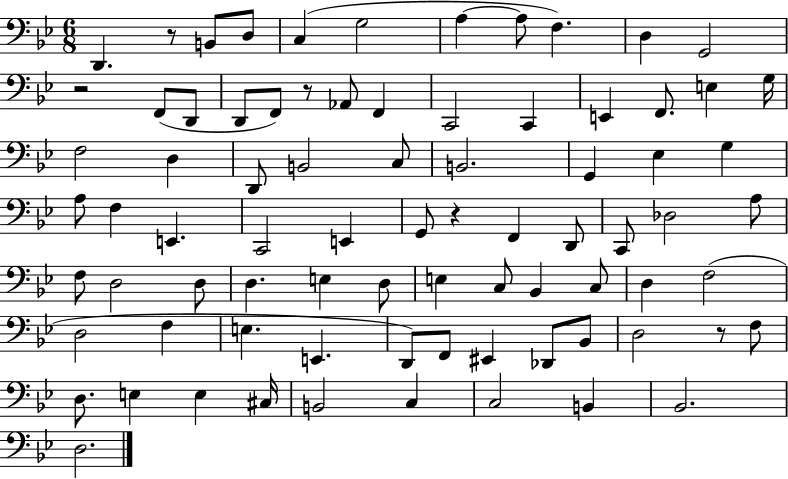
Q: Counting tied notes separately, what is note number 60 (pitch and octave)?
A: F2